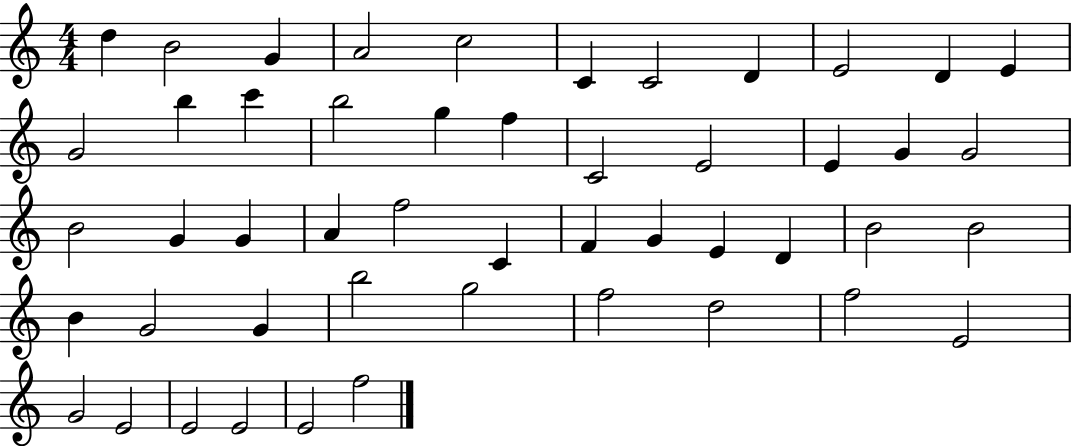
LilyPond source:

{
  \clef treble
  \numericTimeSignature
  \time 4/4
  \key c \major
  d''4 b'2 g'4 | a'2 c''2 | c'4 c'2 d'4 | e'2 d'4 e'4 | \break g'2 b''4 c'''4 | b''2 g''4 f''4 | c'2 e'2 | e'4 g'4 g'2 | \break b'2 g'4 g'4 | a'4 f''2 c'4 | f'4 g'4 e'4 d'4 | b'2 b'2 | \break b'4 g'2 g'4 | b''2 g''2 | f''2 d''2 | f''2 e'2 | \break g'2 e'2 | e'2 e'2 | e'2 f''2 | \bar "|."
}